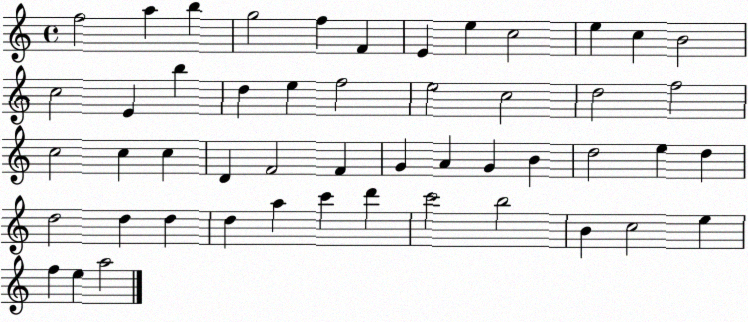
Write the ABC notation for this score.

X:1
T:
M:C
L:1/8
K:C
f4 a2 b2 | g4 f2 F2 | E2 e2 c4 | e2 c2 B4 |
c4 E2 b2 | d2 e2 f4 | e4 c4 | d4 f4 |
c4 c2 c2 | D2 F4 F2 | G2 A2 G2 B2 | d4 e2 d2 |
d4 d2 d2 | d2 a2 c'2 d'2 | c'4 b4 | B2 c4 e2 |
f2 e2 a4 |]